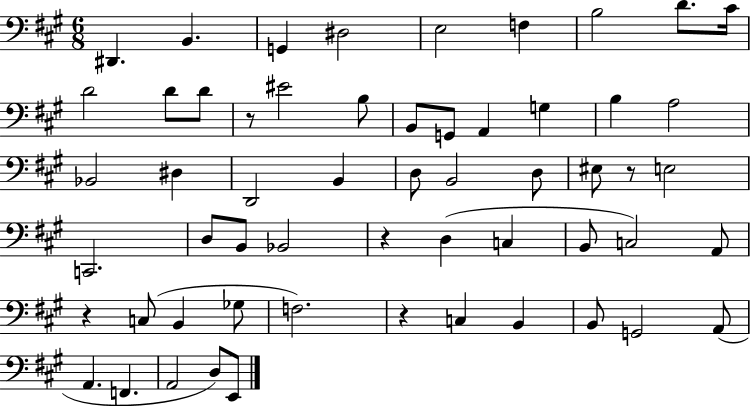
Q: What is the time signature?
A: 6/8